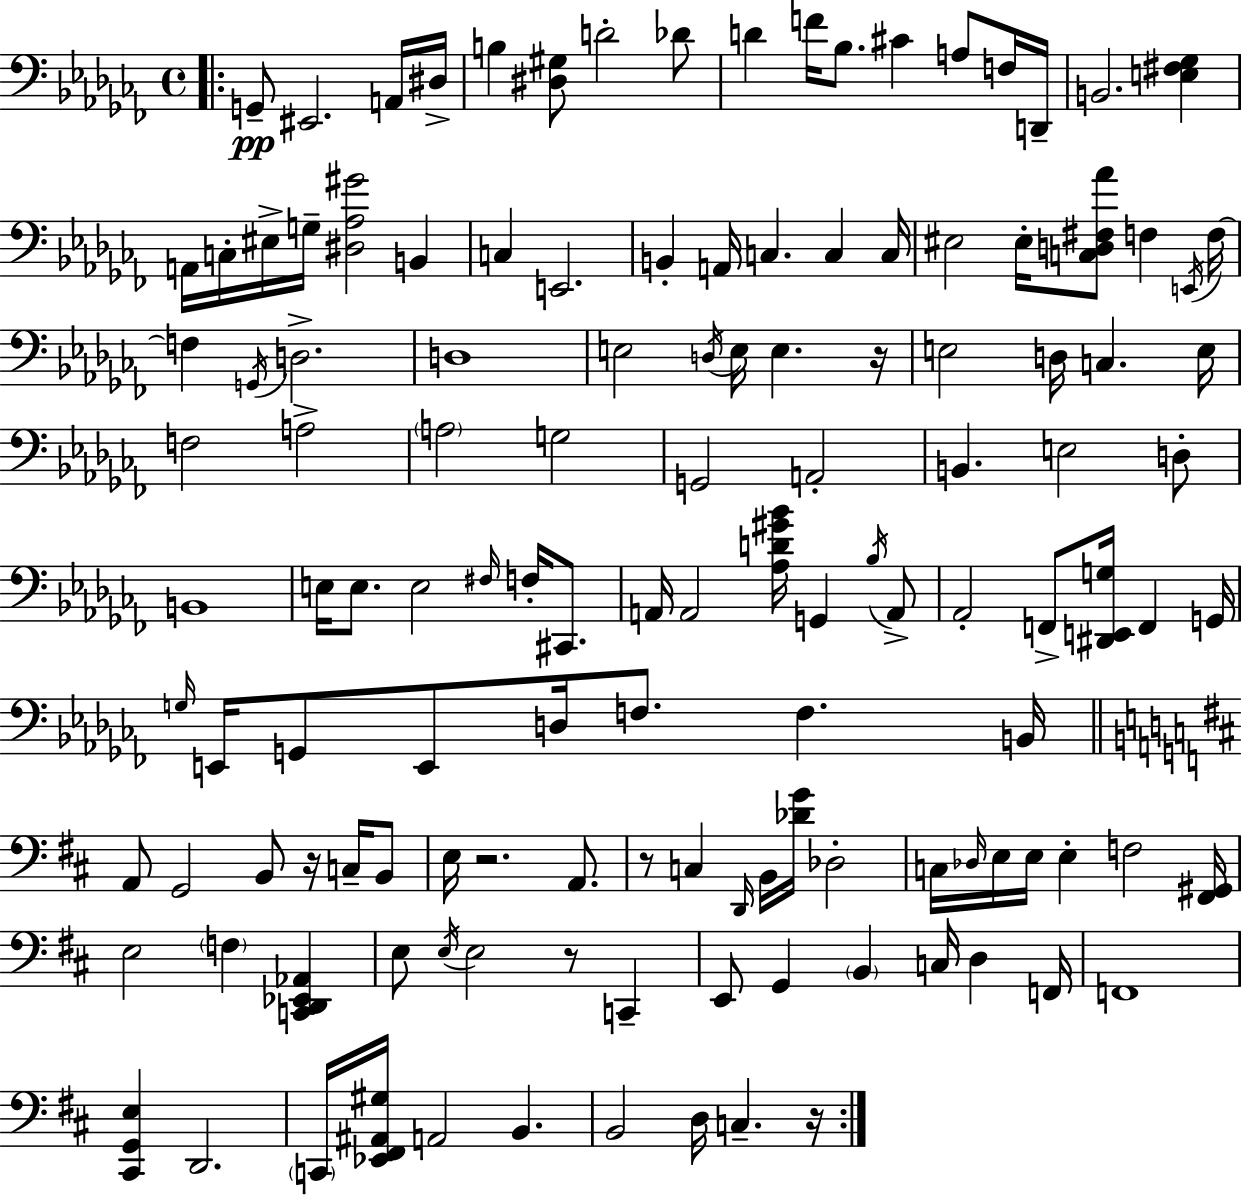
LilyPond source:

{
  \clef bass
  \time 4/4
  \defaultTimeSignature
  \key aes \minor
  \repeat volta 2 { \bar ".|:" g,8--\pp eis,2. a,16 dis16-> | b4 <dis gis>8 d'2-. des'8 | d'4 f'16 bes8. cis'4 a8 f16 d,16-- | b,2. <e fis ges>4 | \break a,16 c16-. eis16-> g16-- <dis aes gis'>2 b,4 | c4 e,2. | b,4-. a,16 c4. c4 c16 | eis2 eis16-. <c d fis aes'>8 f4 \acciaccatura { e,16 } f16~ | \break f4 \acciaccatura { g,16 } d2.-> | d1 | e2 \acciaccatura { d16 } e16 e4. r16 | e2 d16 c4. e16 | \break f2 a2-> | \parenthesize a2 g2 | g,2 a,2-. | b,4. e2 d8-. | \break b,1 | e16 e8. e2 \grace { fis16 } f16-. cis,8. | a,16 a,2 <aes d' gis' bes'>16 g,4 \acciaccatura { bes16 } a,8-> | aes,2-. f,8-> <dis, e, g>16 f,4 g,16 | \break \grace { g16 } e,16 g,8 e,8 d16 f8. f4. b,16 | \bar "||" \break \key b \minor a,8 g,2 b,8 r16 c16-- b,8 | e16 r2. a,8. | r8 c4 \grace { d,16 } b,16 <des' g'>16 des2-. | c16 \grace { des16 } e16 e16 e4-. f2 <fis, gis,>16 | \break e2 \parenthesize f4 <c, d, ees, aes,>4 | e8 \acciaccatura { e16 } e2 r8 c,4-- | e,8 g,4 \parenthesize b,4 c16 d4 f,16 | f,1 | \break <cis, g, e>4 d,2. | \parenthesize c,16 <ees, fis, ais, gis>16 a,2 b,4. | b,2 d16 c4.-- r16 | }
}